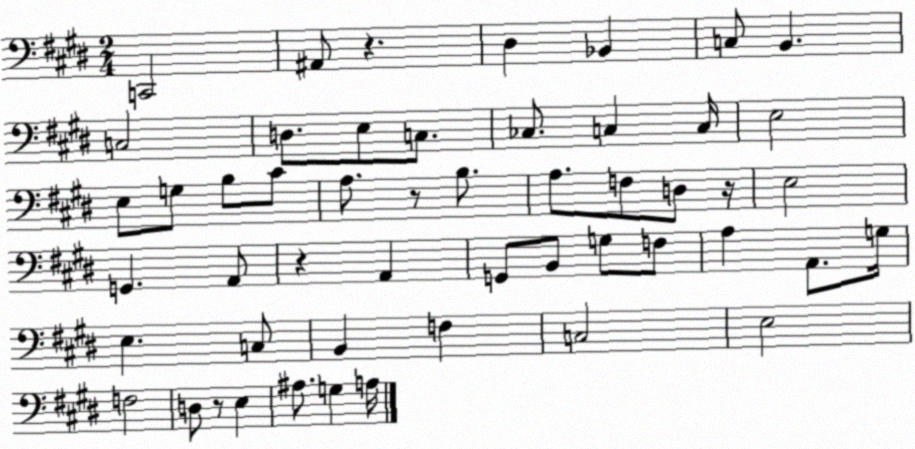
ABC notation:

X:1
T:
M:2/4
L:1/8
K:E clef=bass
=C,,4 | ^A,, z3 | D,2 _B,,2 | =C, B,,3 |
=C,4 | =D,3/2 E, =C,3/2 | _C,3/2 =C,2 =C,/2 | E,4 |
E, =G, B, C | A,3/2 z B,3/2 | A,3/2 =F, =D, z/2 | E,4 |
=G,,3 A,, | z2 A,,2 | =G,, B,, =G, =F, | A,2 A,,3/2 =G,/2 |
E,3 =C, | B,,2 =F,2 | =C,4 | E,4 |
=F,4 | =D, z E,2 | ^A,3/2 =G,2 =A,/2 |]